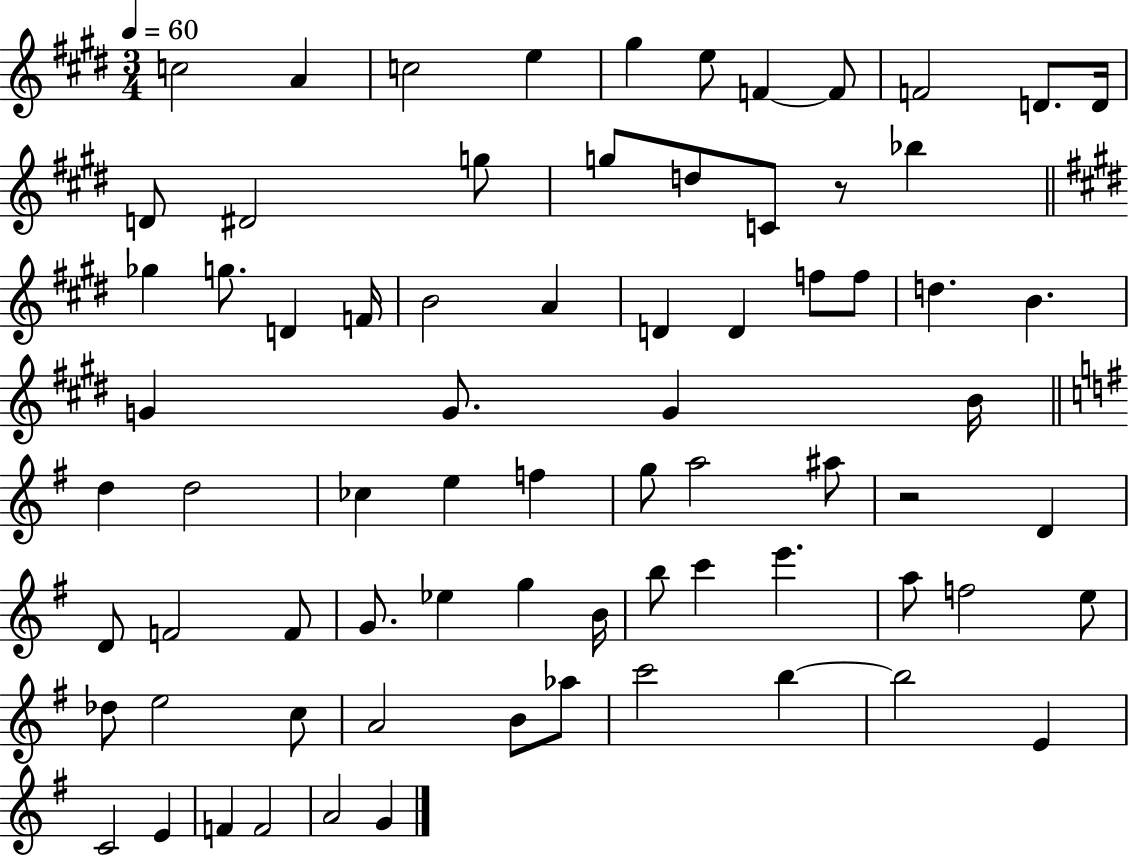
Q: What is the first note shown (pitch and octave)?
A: C5